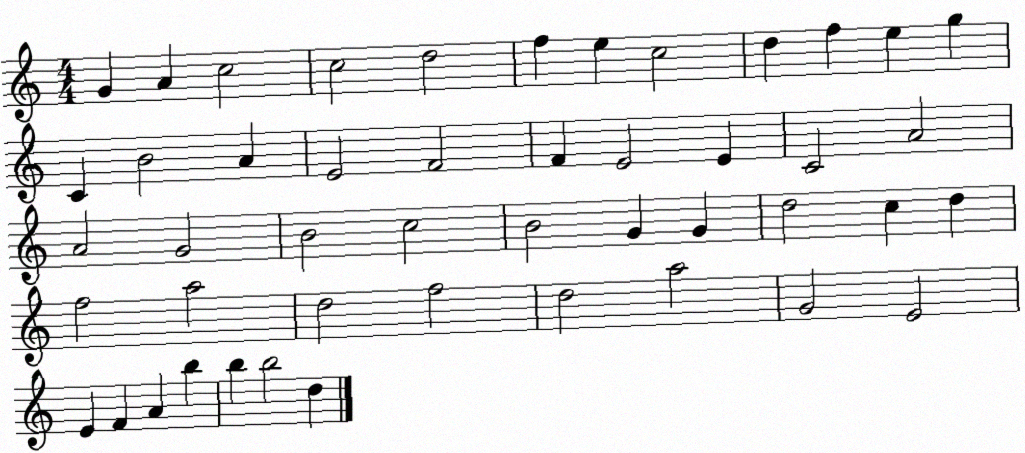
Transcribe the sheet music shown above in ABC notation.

X:1
T:
M:4/4
L:1/8
K:C
G2 A2 c4 | c4 d4 | f2 e2 c4 | d2 f2 e2 g2 |
C2 B4 A2 | E4 F4 | F2 E4 E2 | C4 A4 |
A4 G4 | B4 c4 | B4 G2 G2 | d4 c2 d2 |
f4 a4 | d4 f4 | d4 a4 | G4 E4 |
E2 F2 A2 b2 | b2 b4 d2 |]